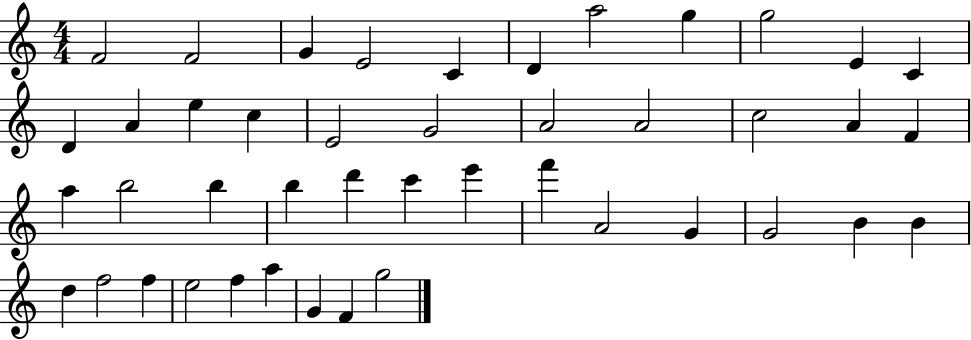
X:1
T:
M:4/4
L:1/8
K:C
F4 F4 | G2 E4 C2 | D2 a4 g2 | g4 E2 C2 |
D2 A2 e2 c2 | E4 G4 | A4 A4 | c4 A2 F2 |
a2 b4 b2 | b2 d'2 c'2 e'2 | f'2 A4 G2 | G4 B2 B2 |
d2 f4 f2 | e4 f2 a2 | G2 F2 g4 |]